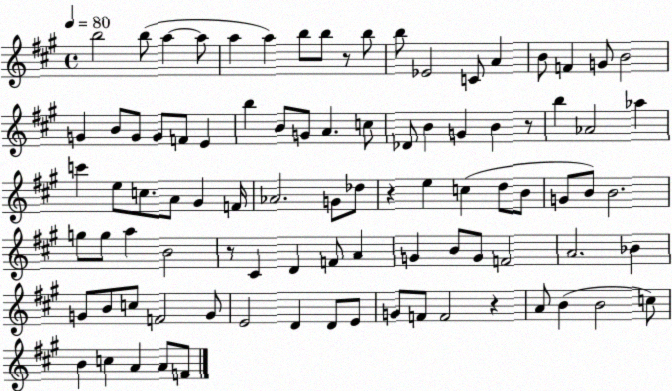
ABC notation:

X:1
T:
M:C
L:1/8
Q:1/4=80
K:A
b4 (b a2- a | a2 a2) b b z b | b _E4 =C A2 | B =F2 =G B4 |
=G2 B =G =G =F E2 | b2 B =G A3 =c | _D B2 =G2 B2 z | b2 _A4 _a2 |
=c'2 e =c3/2 A G2 =F/2 | _A6 =G _d | z2 e2 (=c2 d B | =G B) B6 |
=g =g a2 B4 | z C2 D2 =F A2 | =G2 B =G =F4 | A6 _B2 |
=G B =c =F4 =G | E4 D2 D E | =G =F =F4 z2 | A (B2 B4 =c) |
B2 =c2 A2 A =F |]